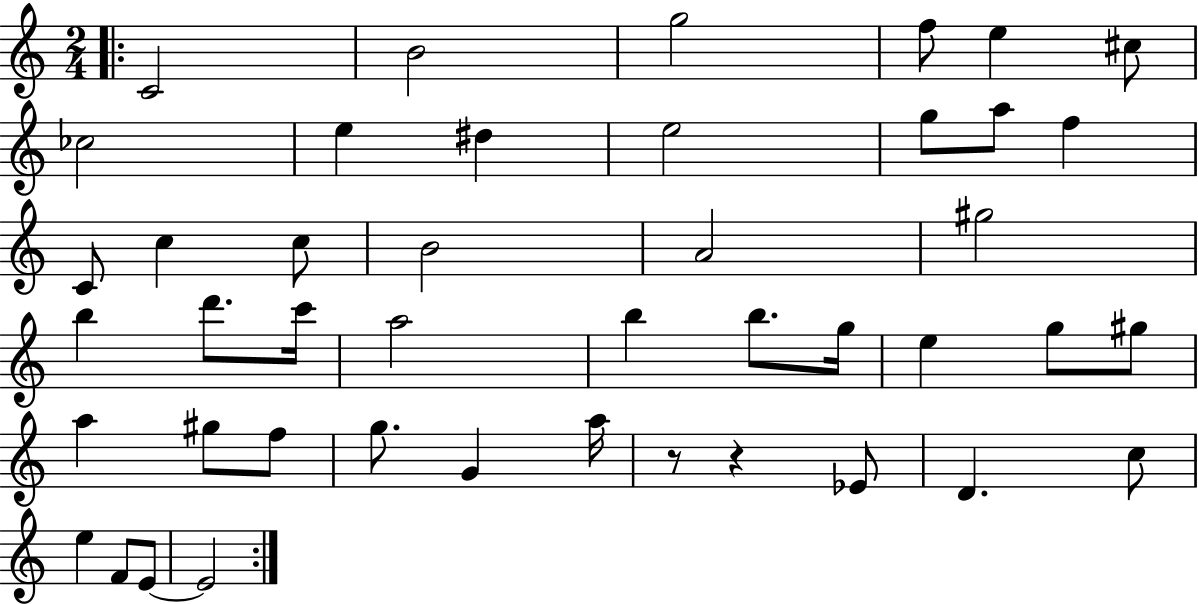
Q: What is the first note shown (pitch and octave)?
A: C4